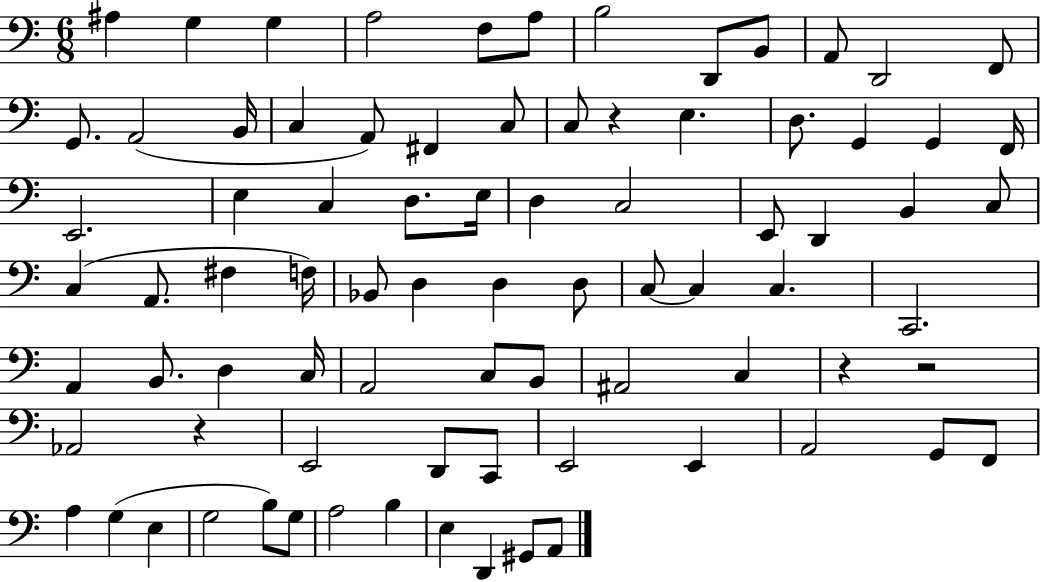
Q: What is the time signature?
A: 6/8